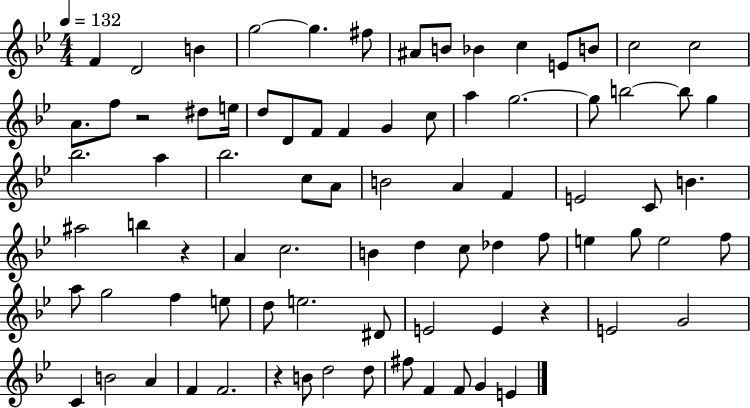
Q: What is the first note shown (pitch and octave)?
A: F4